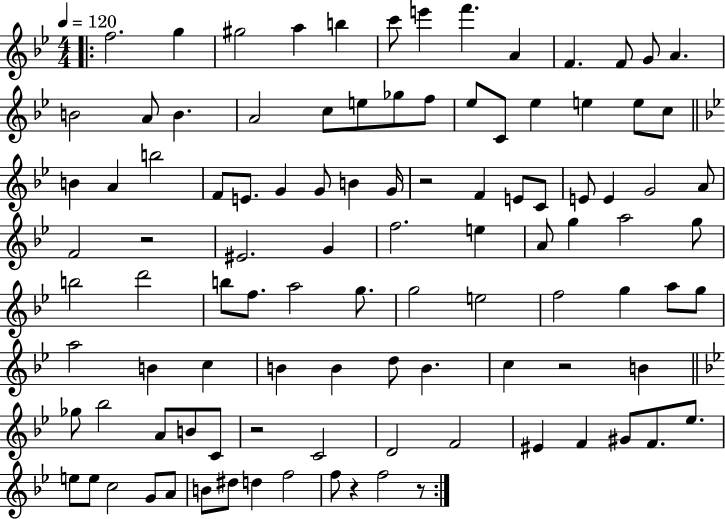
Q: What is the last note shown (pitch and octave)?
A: F5